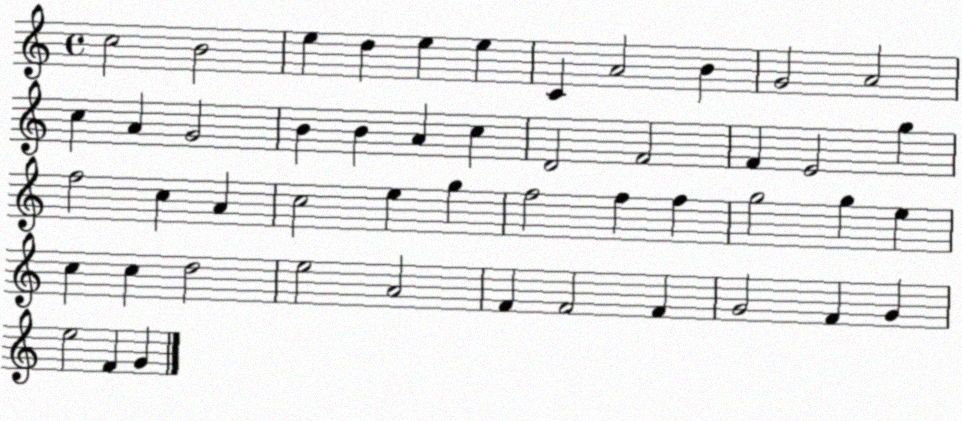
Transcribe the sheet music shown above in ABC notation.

X:1
T:
M:C
L:1/8
K:C
c4 B4 | e2 d2 e2 e2 | C2 A4 B2 | G4 A4 |
c2 A2 G4 | B2 B2 A2 c2 | D4 F4 | F2 E4 g2 |
f4 c2 A2 | c4 e2 g2 | f4 f2 f2 | g4 g2 e2 |
c2 c2 d4 | e4 A4 | F2 F4 F2 | G4 F2 G2 |
e4 F2 G2 |]